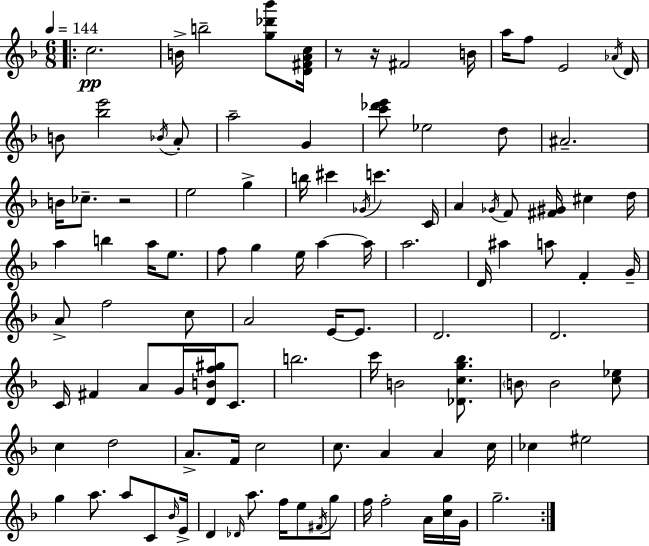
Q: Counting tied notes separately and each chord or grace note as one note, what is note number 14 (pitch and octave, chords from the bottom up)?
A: [Bb5,E6]